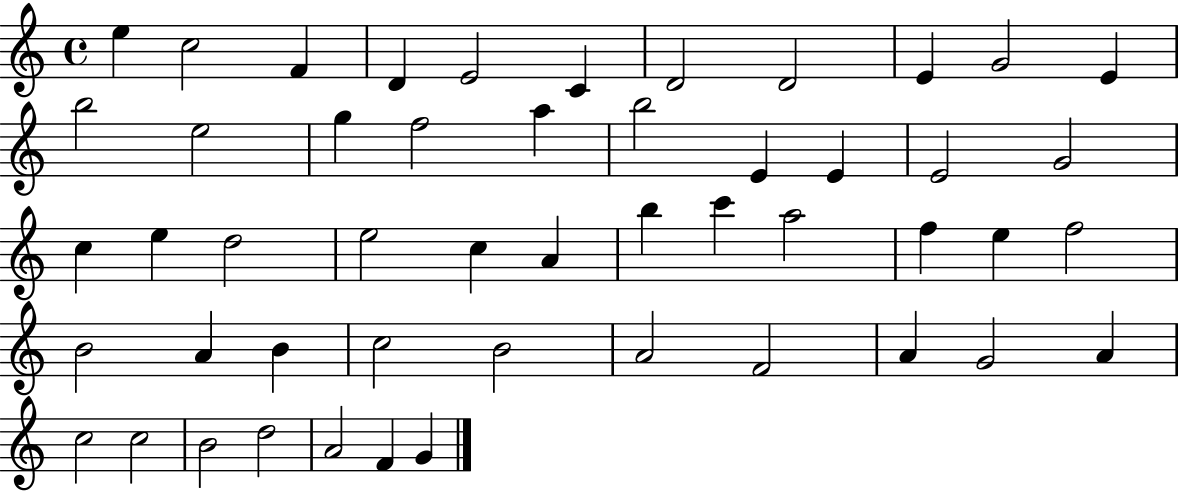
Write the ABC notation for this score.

X:1
T:
M:C
L:1/8
K:C
e2 c4 F2 | D2 E4 C2 | D4 D4 | E2 G4 E2 |
b4 e4 | g2 f4 a2 | b4 E2 E2 | E4 G4 |
c2 e2 d4 | e4 c2 A2 | b2 c'2 a4 | f2 e2 f4 |
B4 A2 B2 | c4 B4 | A4 F4 | A2 G4 A2 |
c4 c4 | B4 d4 | A4 F2 G2 |]